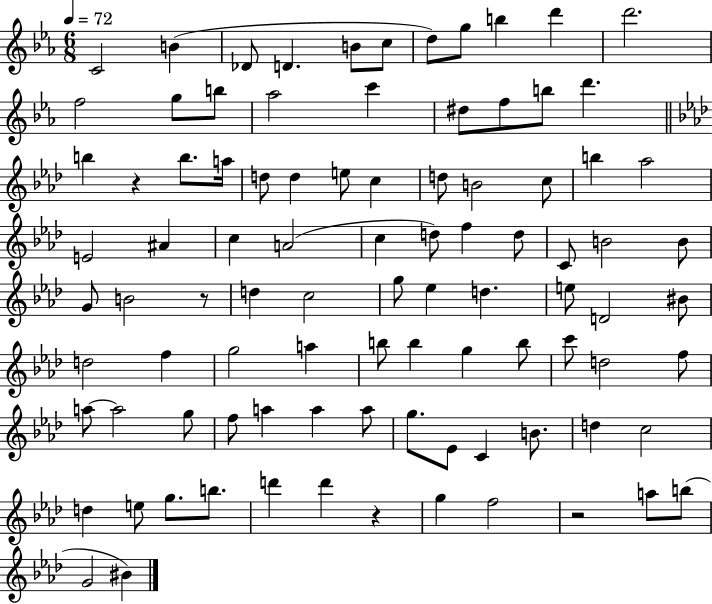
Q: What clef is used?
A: treble